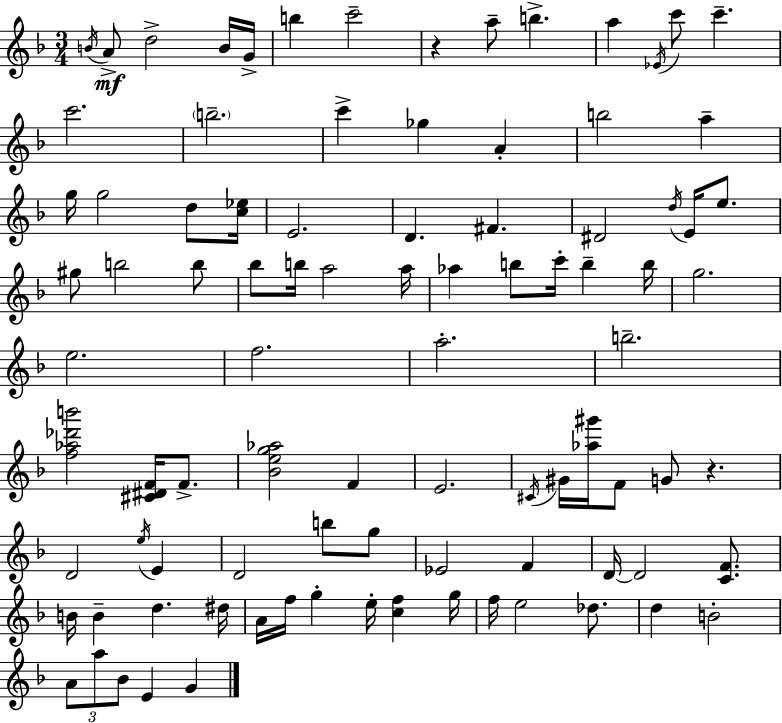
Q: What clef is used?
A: treble